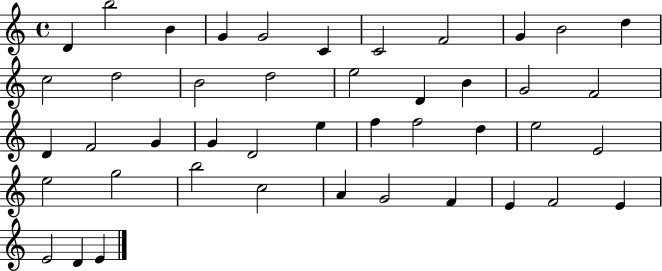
D4/q B5/h B4/q G4/q G4/h C4/q C4/h F4/h G4/q B4/h D5/q C5/h D5/h B4/h D5/h E5/h D4/q B4/q G4/h F4/h D4/q F4/h G4/q G4/q D4/h E5/q F5/q F5/h D5/q E5/h E4/h E5/h G5/h B5/h C5/h A4/q G4/h F4/q E4/q F4/h E4/q E4/h D4/q E4/q